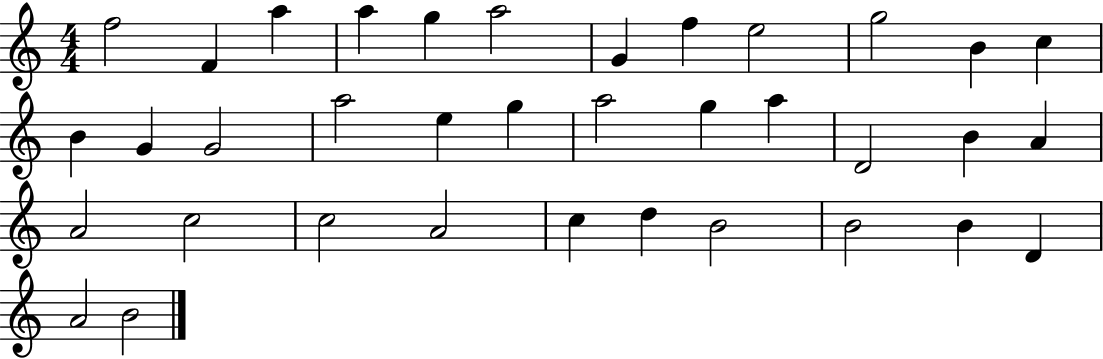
{
  \clef treble
  \numericTimeSignature
  \time 4/4
  \key c \major
  f''2 f'4 a''4 | a''4 g''4 a''2 | g'4 f''4 e''2 | g''2 b'4 c''4 | \break b'4 g'4 g'2 | a''2 e''4 g''4 | a''2 g''4 a''4 | d'2 b'4 a'4 | \break a'2 c''2 | c''2 a'2 | c''4 d''4 b'2 | b'2 b'4 d'4 | \break a'2 b'2 | \bar "|."
}